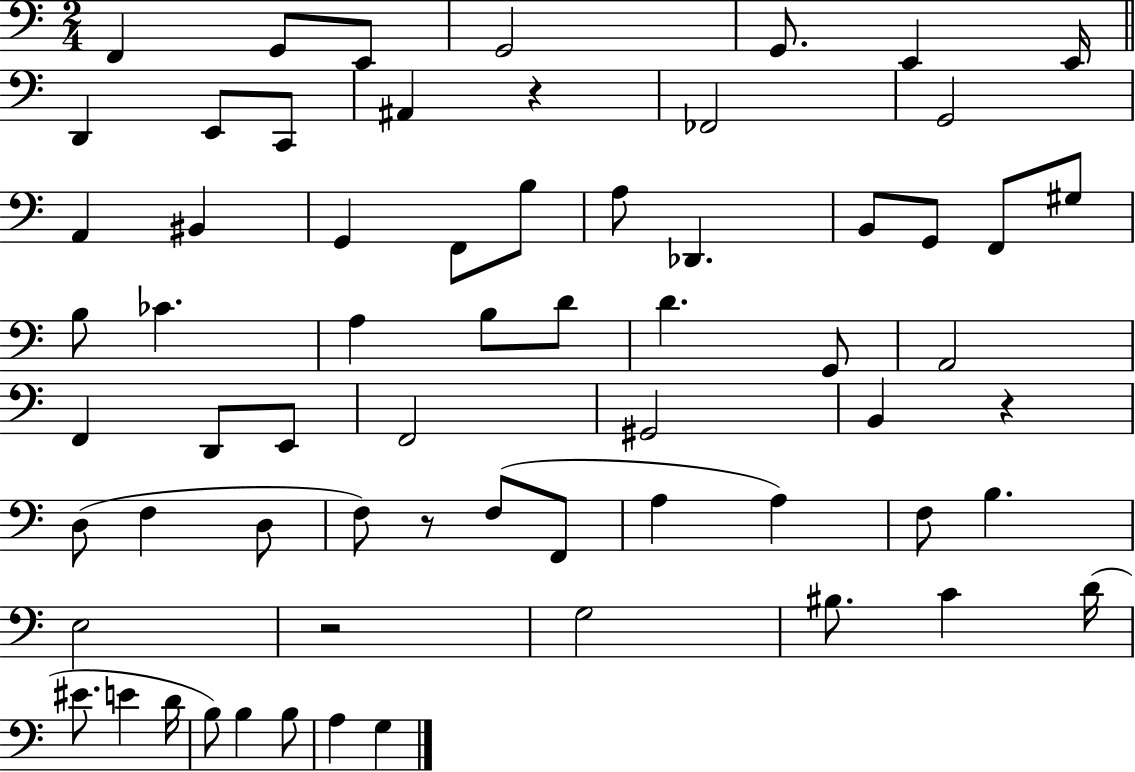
F2/q G2/e E2/e G2/h G2/e. E2/q E2/s D2/q E2/e C2/e A#2/q R/q Fb2/h G2/h A2/q B#2/q G2/q F2/e B3/e A3/e Db2/q. B2/e G2/e F2/e G#3/e B3/e Cb4/q. A3/q B3/e D4/e D4/q. G2/e A2/h F2/q D2/e E2/e F2/h G#2/h B2/q R/q D3/e F3/q D3/e F3/e R/e F3/e F2/e A3/q A3/q F3/e B3/q. E3/h R/h G3/h B#3/e. C4/q D4/s E#4/e. E4/q D4/s B3/e B3/q B3/e A3/q G3/q